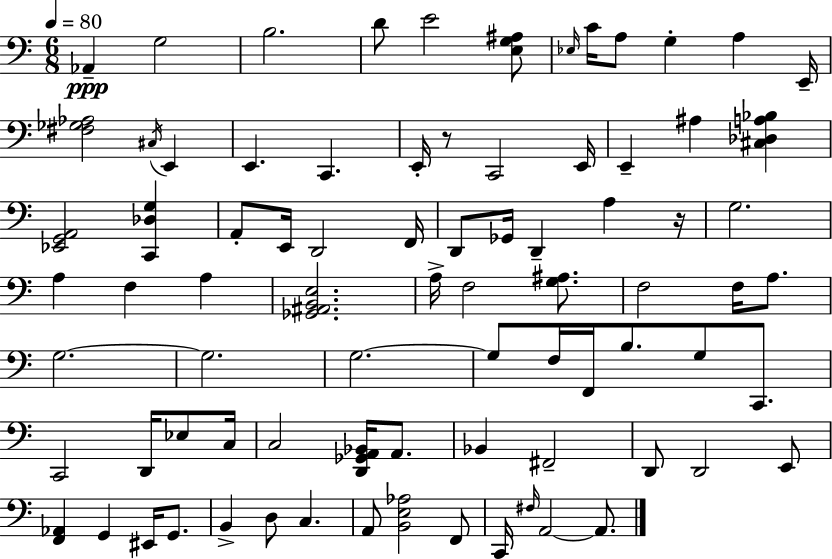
X:1
T:
M:6/8
L:1/8
Q:1/4=80
K:Am clef=bass
!ppp!!tenuto!_A,,2 G,4 | B,6 | D E4 [E,G,^A,] | {_E,/2} C/2 A, .G,2 A,2 !tenuto!=E,,/2 |
[^F,_G,_A,]4 {/^C,/2} E,,2 | E,,3 C,,3 | .E,,/2 z C,,4 E,,/2 | !tenuto!E,,2 ^A,2 [^C,_D,=A,_B,]2 |
[_E,,G,,A,,]4 [C,,_D,G,]2 | .A,, E,,/2 D,,4 F,,/2 | D,, _G,,/2 !tenuto!D,,2 A,2 z/2 | G,6 |
A,2 F,2 A,2 | [_G,,^A,,B,,E,]6 | !accent!A,/2 F,4 [G,^A,]3/2 | F,4 F,/2 A,3/2 |
G,6- | G,6 | G,6- | G, F,/2 F,,/2 B,3/2 G, C,,3/2 |
C,,4 D,,/2 _E, C,/2 | C,4 [D,,_G,,A,,_B,,]/2 A,,3/2 | _B,,2 !tenuto!^F,,4 | D,, D,,4 E,, |
[F,,_A,,]2 G,,2 ^E,,/2 G,,3/2 | !accent!B,,2 D, C,3 | A,, [B,,E,_A,]4 F,, | C,,/2 {^F,/2} A,,4- A,,3/2 |]